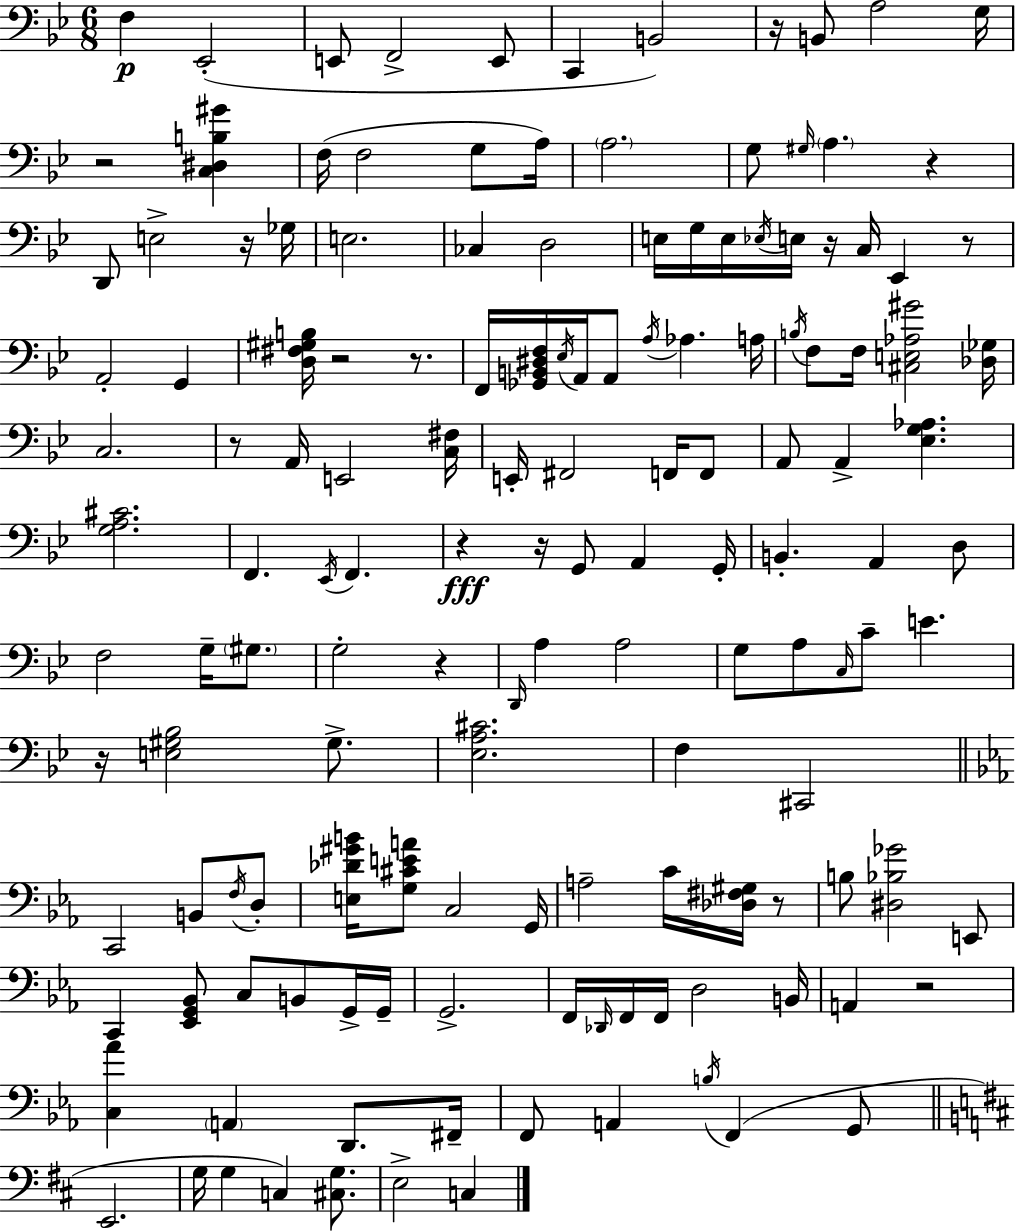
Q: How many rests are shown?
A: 15